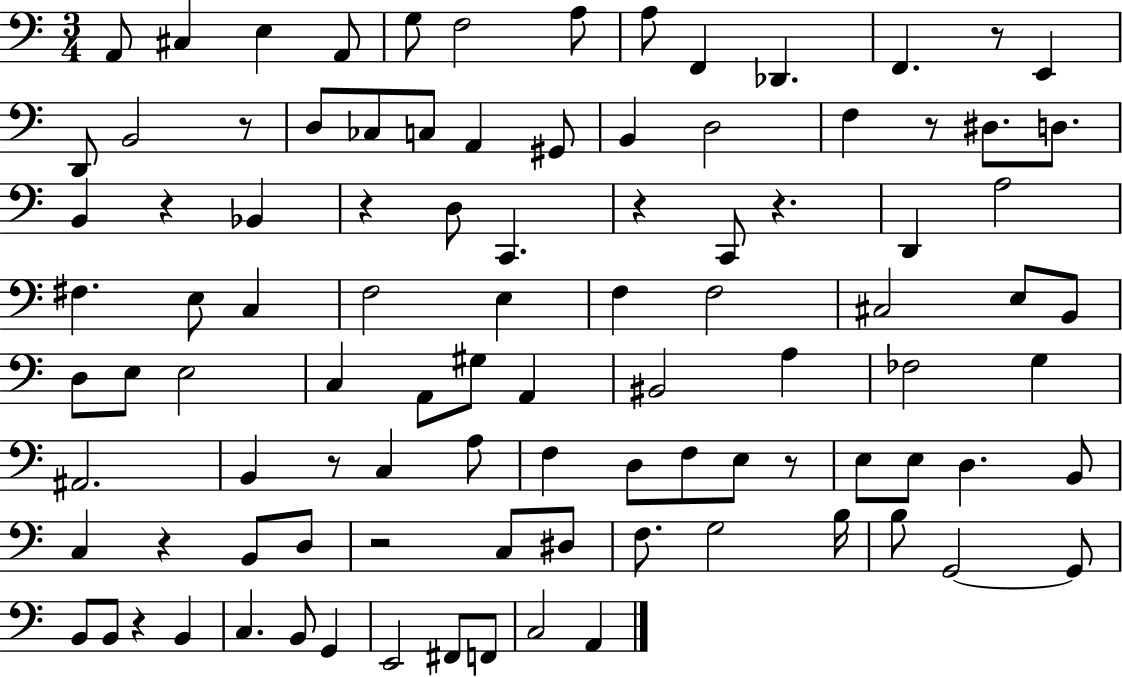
X:1
T:
M:3/4
L:1/8
K:C clef=bass
A,, ^C,2 E,2 A,, | G, F,4 A, | A, F,,2 _D,,3 | F,,3 z E,,2 |
D,, B,,4 z | D, _C, =C, A,,2 ^G,, | B,,2 D,4 | F,2 z ^D,3/2 =D,3/2 |
B,,2 z2 _B,,2 | z2 D, C,,3 | z2 C,, z3 | D,,2 A,4 |
^F,3 E, C,2 | F,4 E,2 | F,2 F,4 | ^C,4 E, B,, |
D, E, E,4 | C,2 A,, ^G, A,,2 | ^B,,4 A,2 | _F,4 G,2 |
^A,,6 | B,,2 z C,2 A, | F,2 D, F, E, z | E, E, D,3 B,, |
C,2 z2 B,, D, | z4 C, ^D, | F,3/2 G,4 B,/2 | B, G,,4- G,, |
B,, B,, z2 B,,2 | C,3 B,, G,,2 | E,,4 ^F,, =F,, | C,4 A,,2 |]